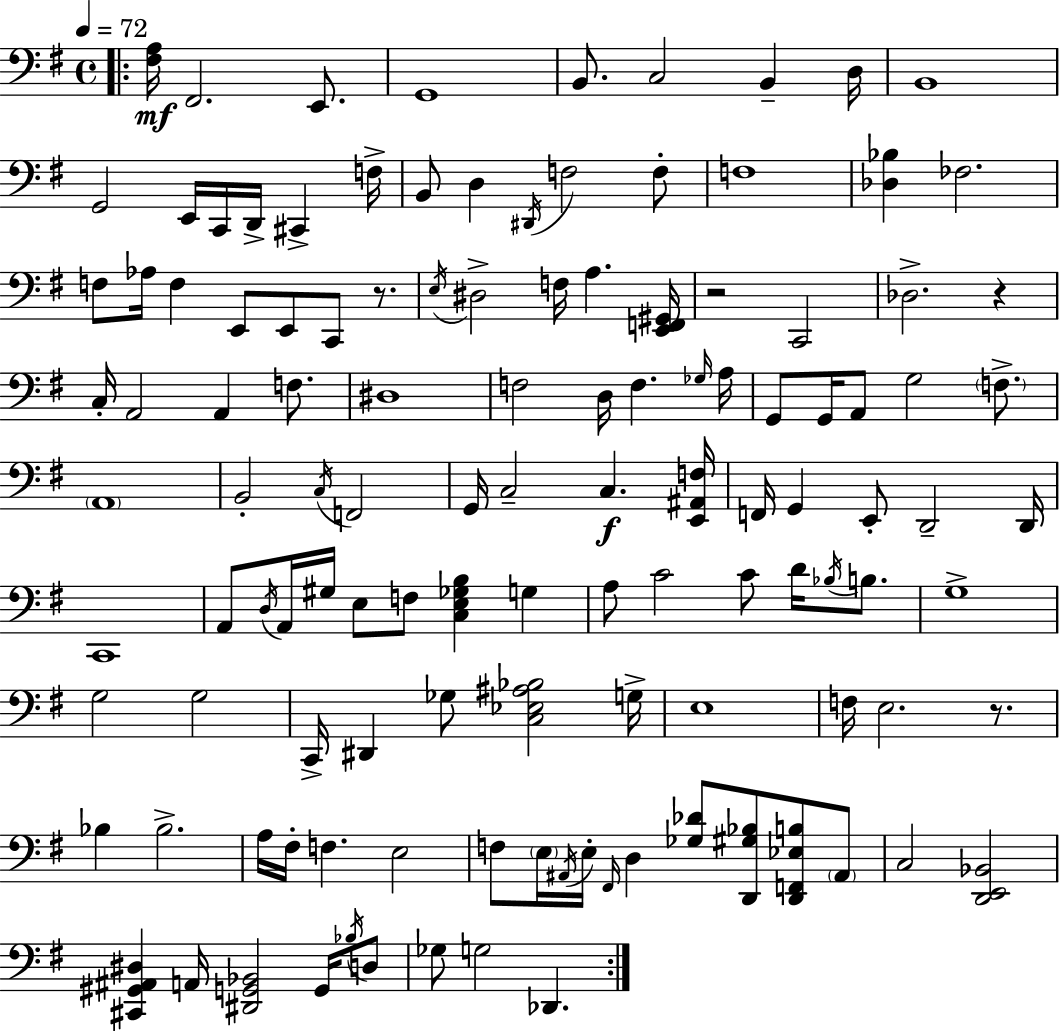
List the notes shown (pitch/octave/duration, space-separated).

[F#3,A3]/s F#2/h. E2/e. G2/w B2/e. C3/h B2/q D3/s B2/w G2/h E2/s C2/s D2/s C#2/q F3/s B2/e D3/q {D#2/s} F3/h F3/e F3/w [Db3,Bb3]/q Fb3/h. F3/e Ab3/s F3/q E2/e E2/e C2/e R/e. {E3/s} D#3/h F3/s A3/q. [E2,F2,G#2]/s R/h C2/h Db3/h. R/q C3/s A2/h A2/q F3/e. D#3/w F3/h D3/s F3/q. {Gb3/s} A3/s G2/e G2/s A2/e G3/h F3/e. A2/w B2/h {C3/s} F2/h G2/s C3/h C3/q. [E2,A#2,F3]/s F2/s G2/q E2/e D2/h D2/s C2/w A2/e {D3/s} A2/s G#3/s E3/e F3/e [C3,E3,Gb3,B3]/q G3/q A3/e C4/h C4/e D4/s {Bb3/s} B3/e. G3/w G3/h G3/h C2/s D#2/q Gb3/e [C3,Eb3,A#3,Bb3]/h G3/s E3/w F3/s E3/h. R/e. Bb3/q Bb3/h. A3/s F#3/s F3/q. E3/h F3/e E3/s {A#2/s} E3/s {F#2/s} D3/q [Gb3,Db4]/e [D2,G#3,Bb3]/e [D2,F2,Eb3,B3]/e A#2/e C3/h [D2,E2,Bb2]/h [C#2,G#2,A#2,D#3]/q A2/s [D#2,G2,Bb2]/h G2/s {Bb3/s} D3/e Gb3/e G3/h Db2/q.